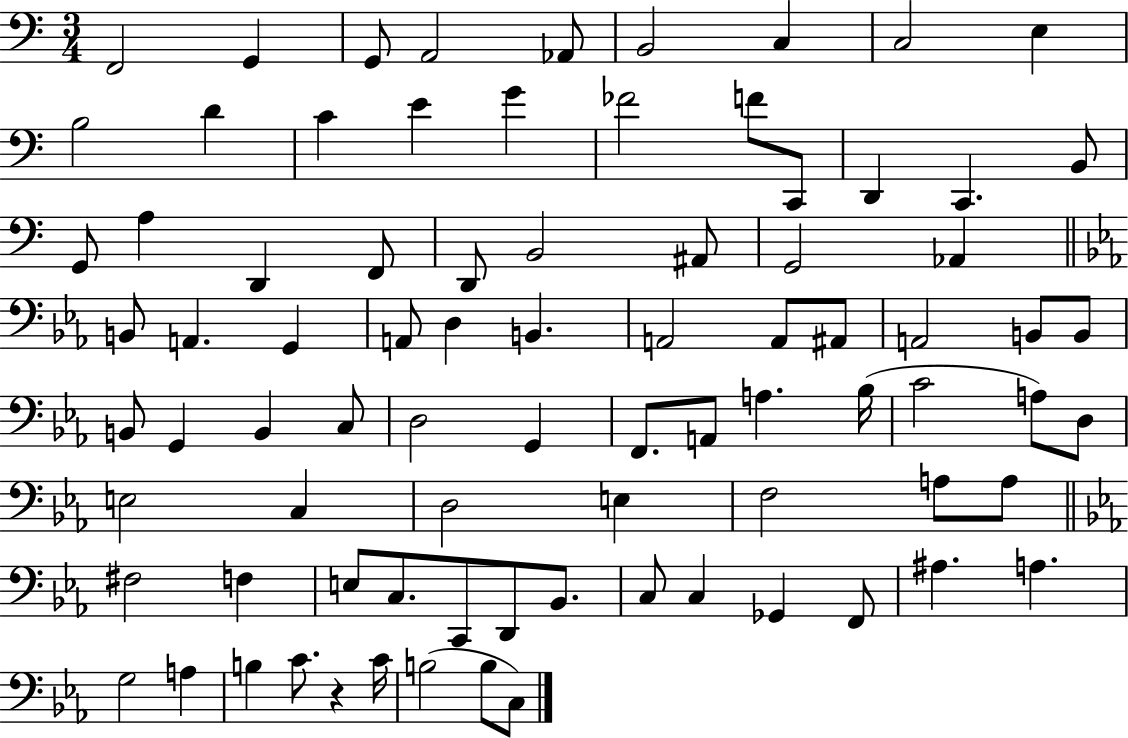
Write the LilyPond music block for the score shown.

{
  \clef bass
  \numericTimeSignature
  \time 3/4
  \key c \major
  f,2 g,4 | g,8 a,2 aes,8 | b,2 c4 | c2 e4 | \break b2 d'4 | c'4 e'4 g'4 | fes'2 f'8 c,8 | d,4 c,4. b,8 | \break g,8 a4 d,4 f,8 | d,8 b,2 ais,8 | g,2 aes,4 | \bar "||" \break \key c \minor b,8 a,4. g,4 | a,8 d4 b,4. | a,2 a,8 ais,8 | a,2 b,8 b,8 | \break b,8 g,4 b,4 c8 | d2 g,4 | f,8. a,8 a4. bes16( | c'2 a8) d8 | \break e2 c4 | d2 e4 | f2 a8 a8 | \bar "||" \break \key c \minor fis2 f4 | e8 c8. c,8 d,8 bes,8. | c8 c4 ges,4 f,8 | ais4. a4. | \break g2 a4 | b4 c'8. r4 c'16 | b2( b8 c8) | \bar "|."
}